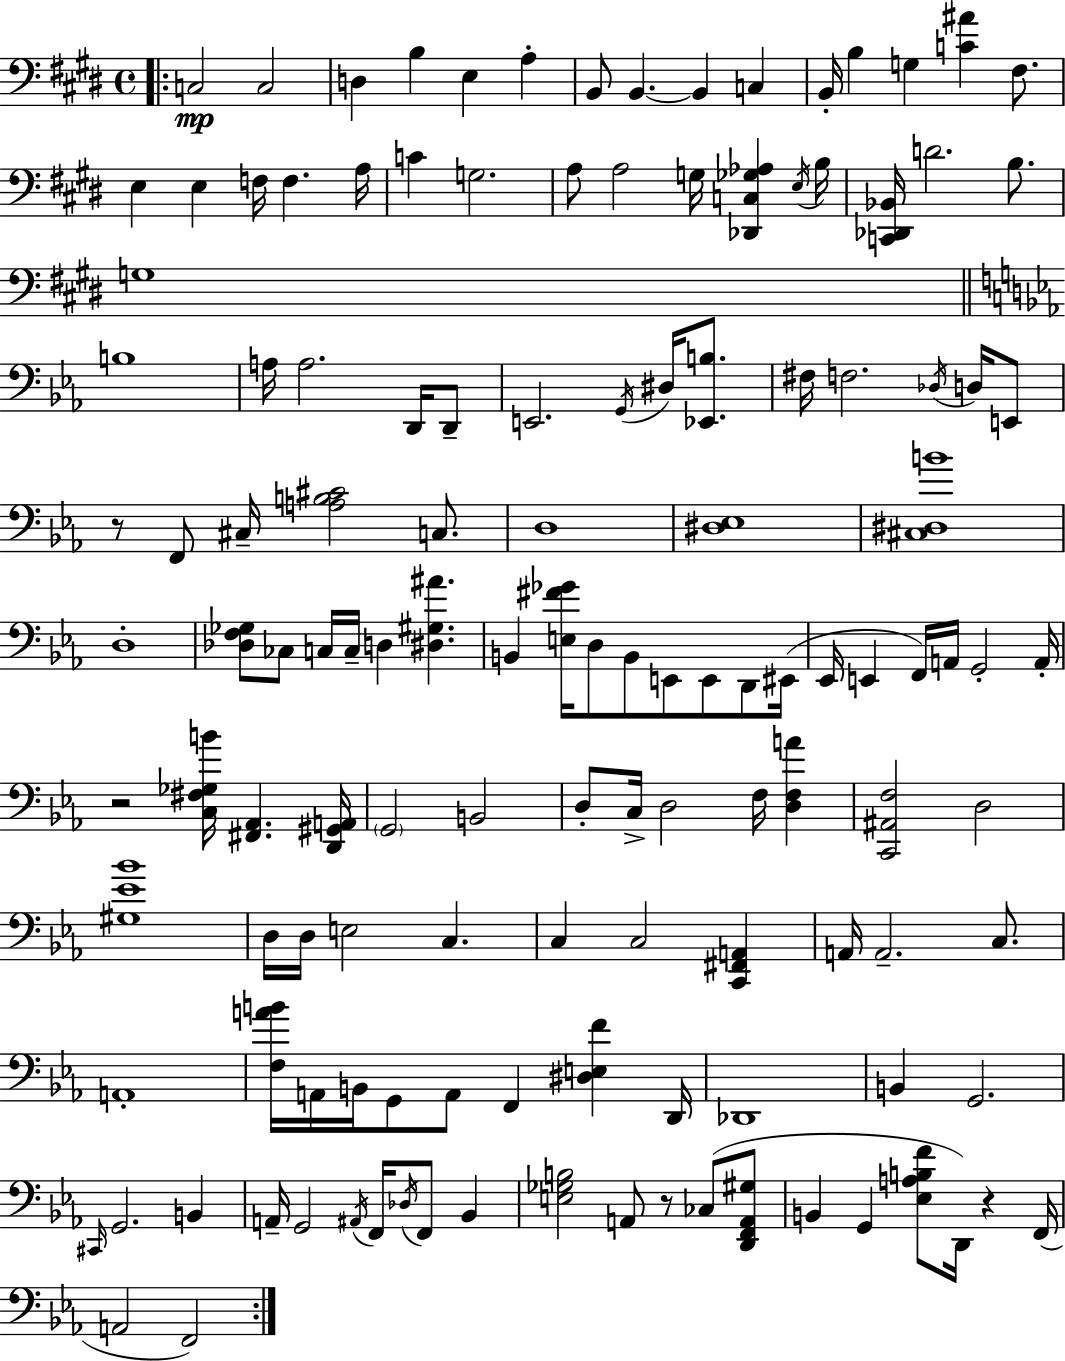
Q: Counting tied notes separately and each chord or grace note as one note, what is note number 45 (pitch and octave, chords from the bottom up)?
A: D3